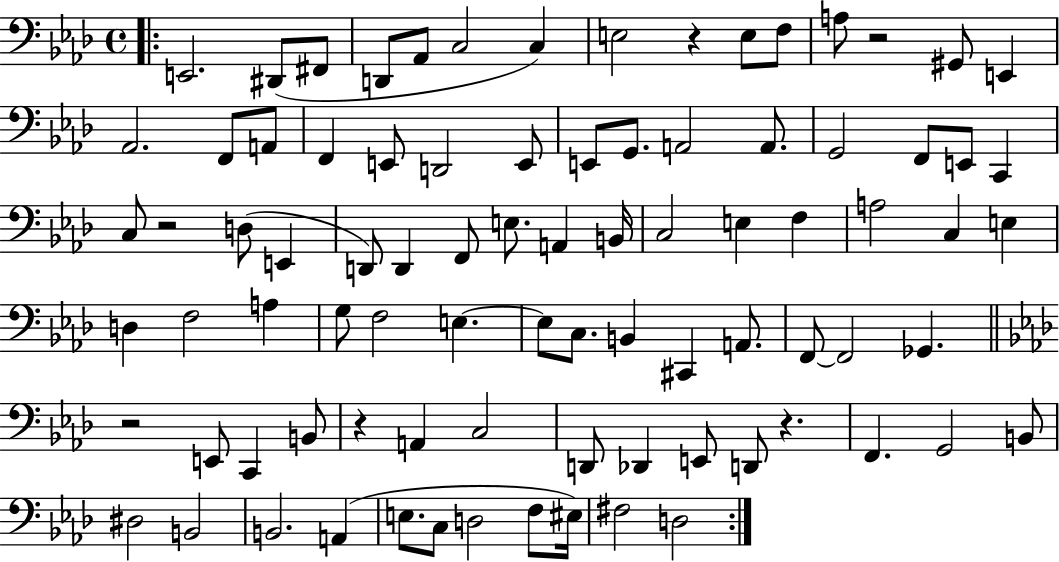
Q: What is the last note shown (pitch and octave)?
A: D3